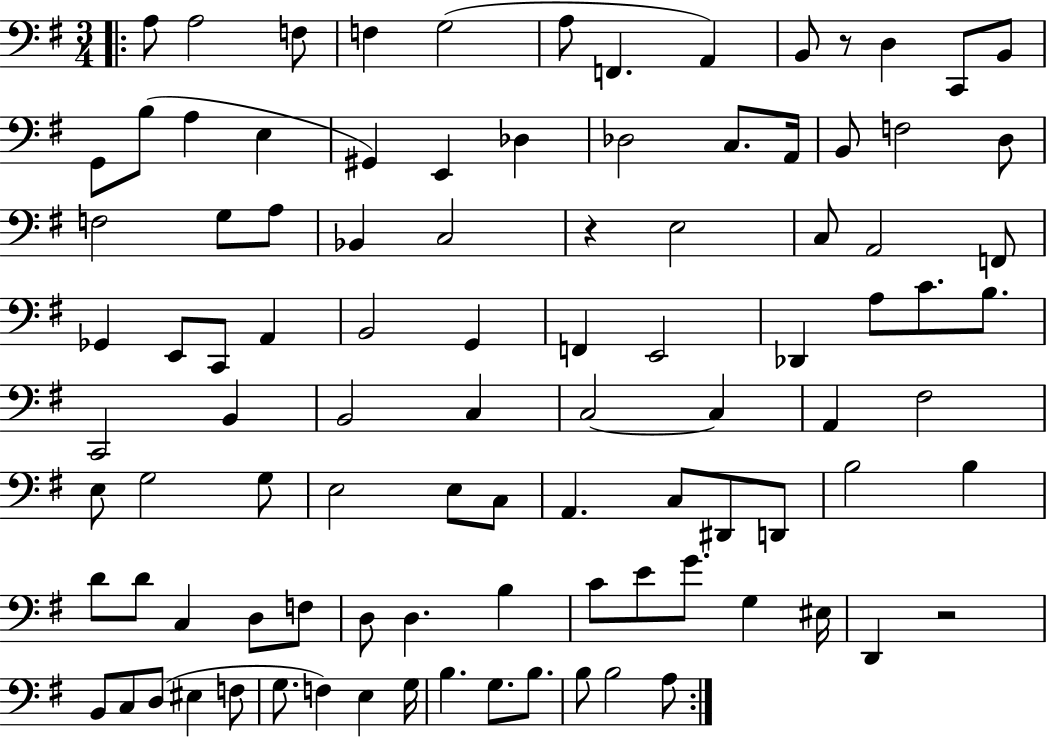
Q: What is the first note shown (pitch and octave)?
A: A3